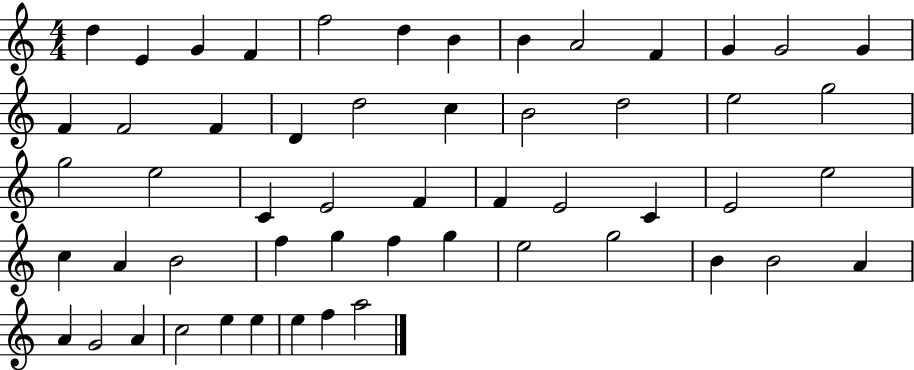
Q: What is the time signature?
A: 4/4